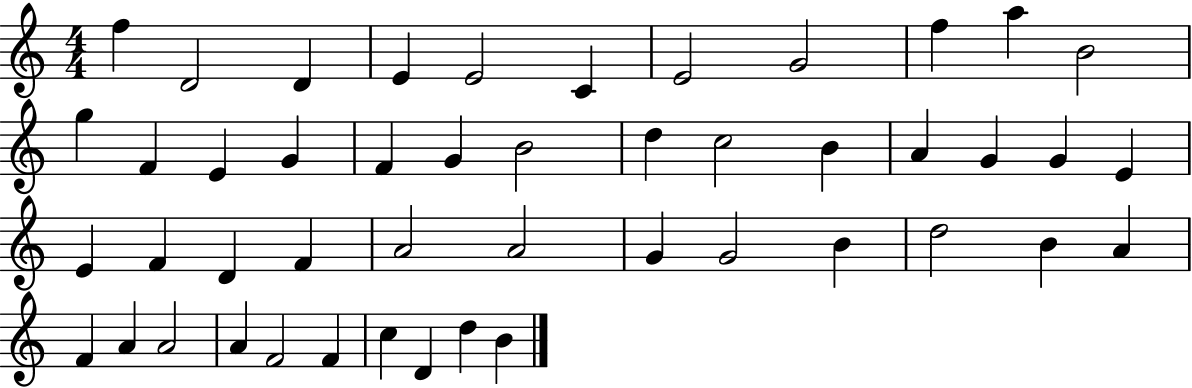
F5/q D4/h D4/q E4/q E4/h C4/q E4/h G4/h F5/q A5/q B4/h G5/q F4/q E4/q G4/q F4/q G4/q B4/h D5/q C5/h B4/q A4/q G4/q G4/q E4/q E4/q F4/q D4/q F4/q A4/h A4/h G4/q G4/h B4/q D5/h B4/q A4/q F4/q A4/q A4/h A4/q F4/h F4/q C5/q D4/q D5/q B4/q